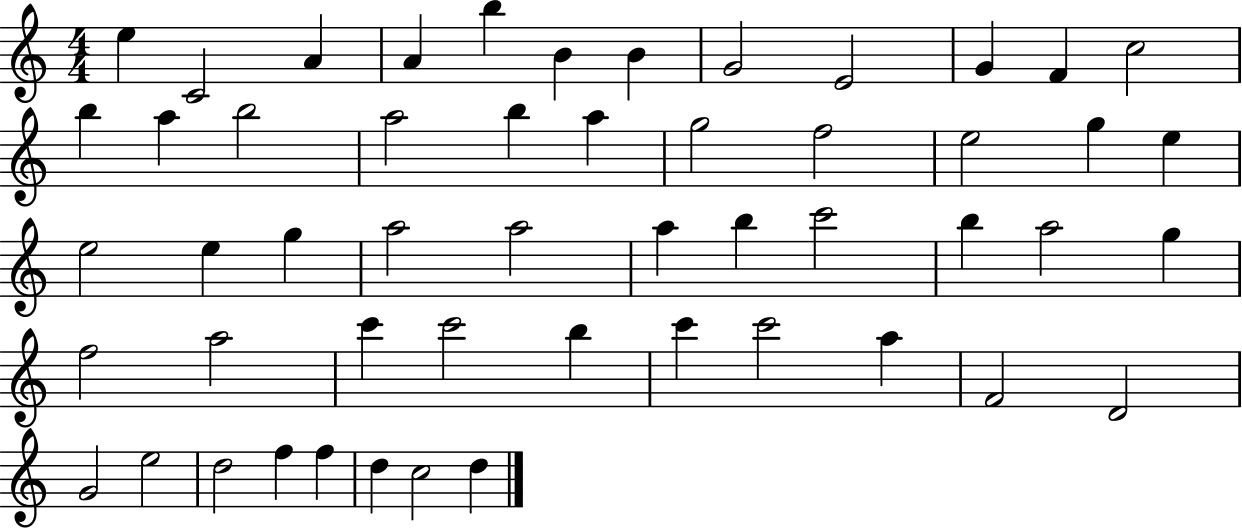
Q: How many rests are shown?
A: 0